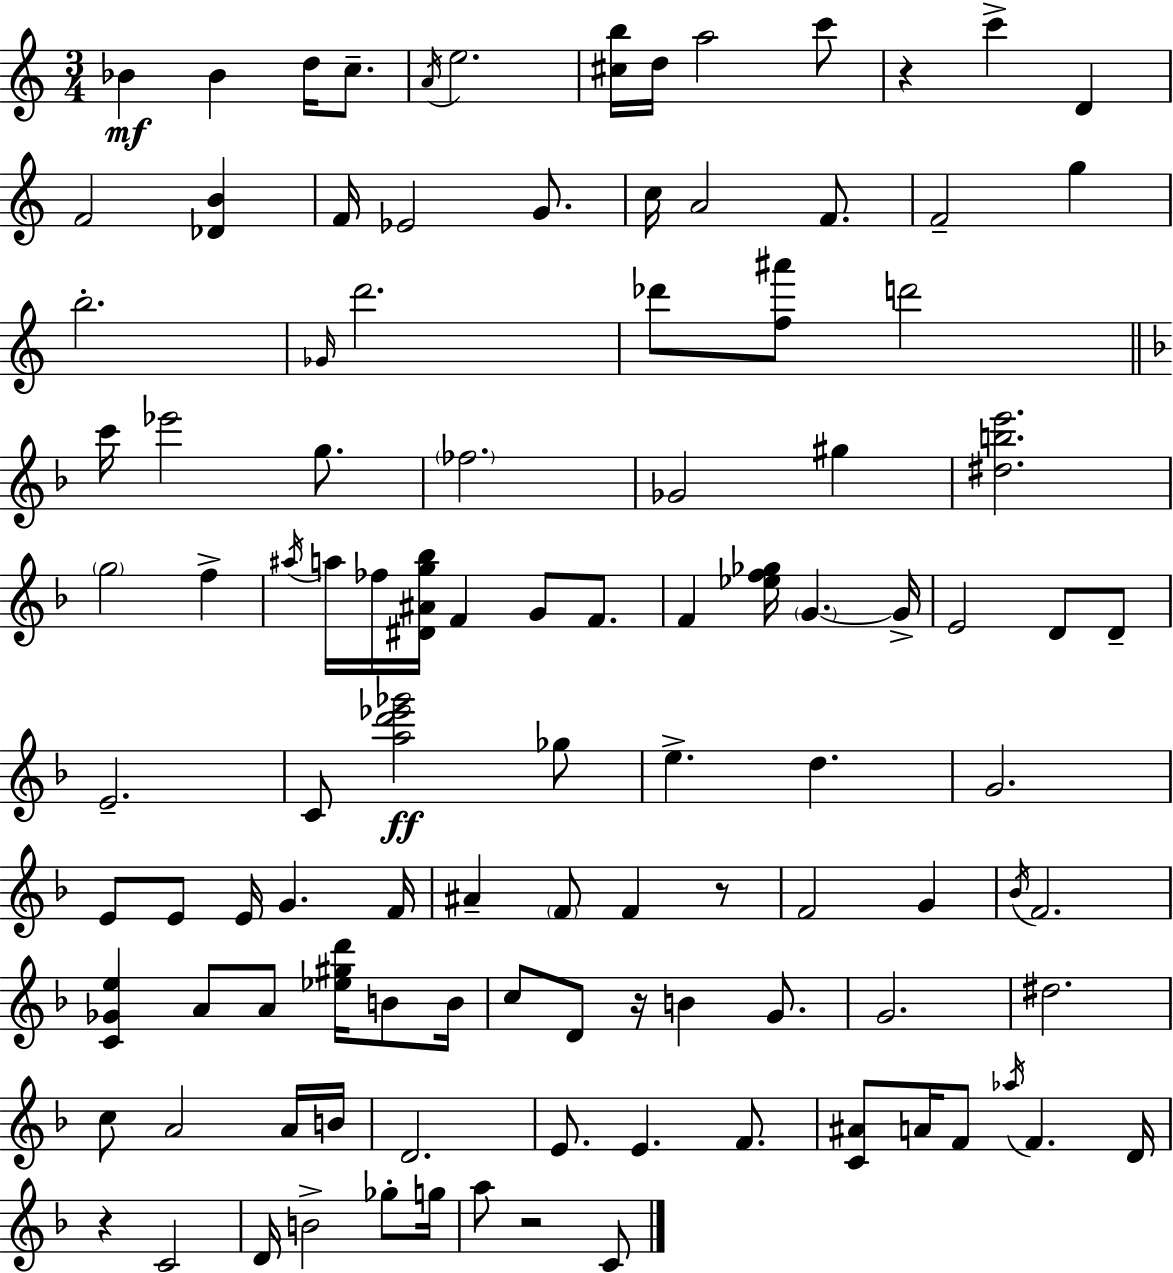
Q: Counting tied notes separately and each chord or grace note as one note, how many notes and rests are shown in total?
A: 108